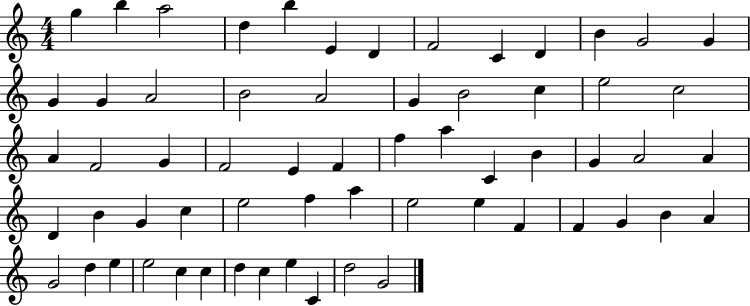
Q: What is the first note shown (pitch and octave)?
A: G5